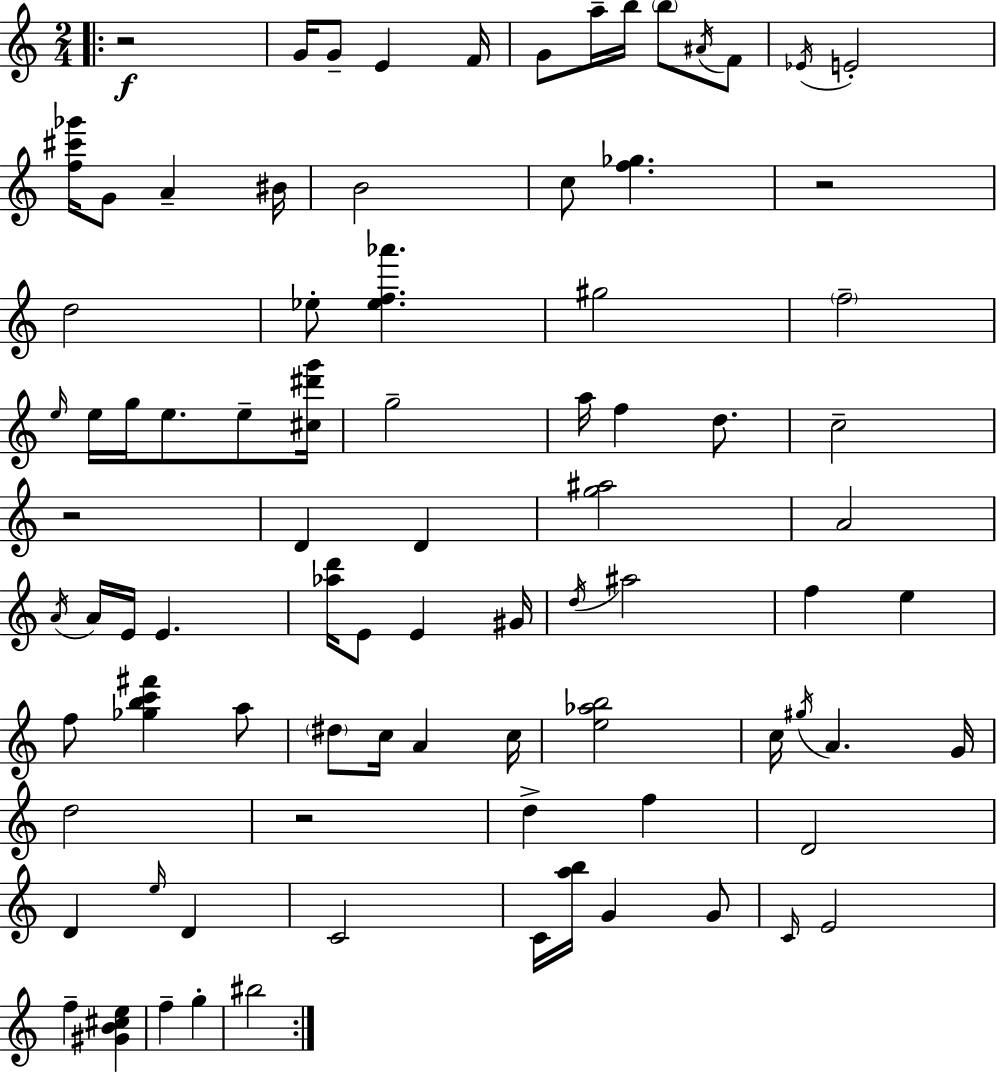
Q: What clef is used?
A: treble